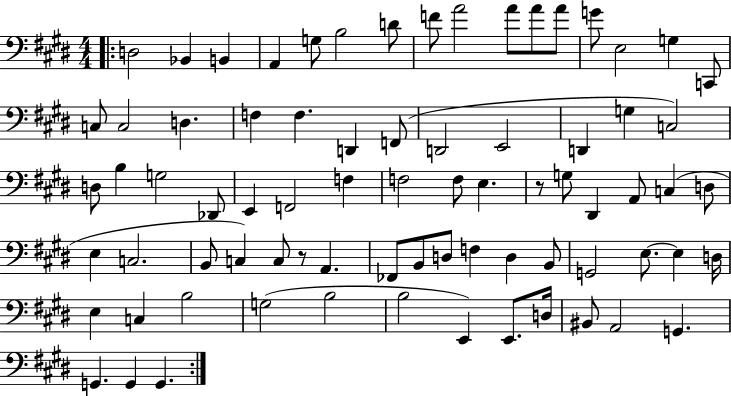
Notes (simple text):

D3/h Bb2/q B2/q A2/q G3/e B3/h D4/e F4/e A4/h A4/e A4/e A4/e G4/e E3/h G3/q C2/e C3/e C3/h D3/q. F3/q F3/q. D2/q F2/e D2/h E2/h D2/q G3/q C3/h D3/e B3/q G3/h Db2/e E2/q F2/h F3/q F3/h F3/e E3/q. R/e G3/e D#2/q A2/e C3/q D3/e E3/q C3/h. B2/e C3/q C3/e R/e A2/q. Fb2/e B2/e D3/e F3/q D3/q B2/e G2/h E3/e. E3/q D3/s E3/q C3/q B3/h G3/h B3/h B3/h E2/q E2/e. D3/s B#2/e A2/h G2/q. G2/q. G2/q G2/q.